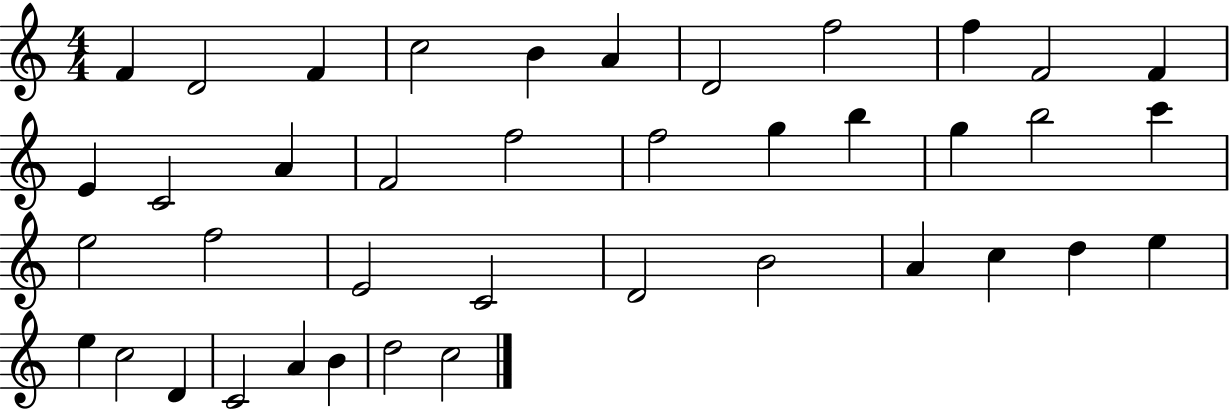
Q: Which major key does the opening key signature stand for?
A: C major